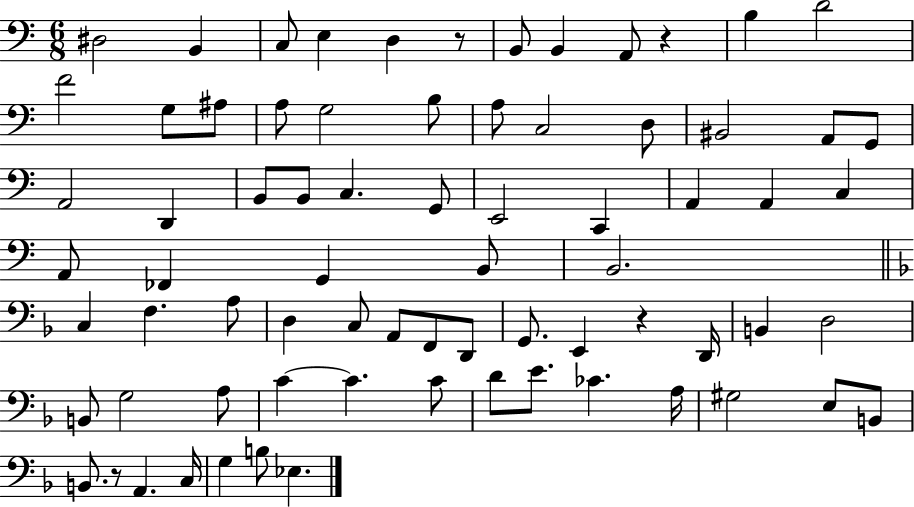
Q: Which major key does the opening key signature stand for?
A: C major